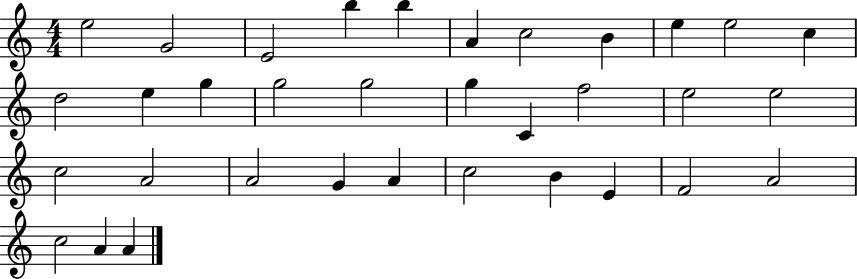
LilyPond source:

{
  \clef treble
  \numericTimeSignature
  \time 4/4
  \key c \major
  e''2 g'2 | e'2 b''4 b''4 | a'4 c''2 b'4 | e''4 e''2 c''4 | \break d''2 e''4 g''4 | g''2 g''2 | g''4 c'4 f''2 | e''2 e''2 | \break c''2 a'2 | a'2 g'4 a'4 | c''2 b'4 e'4 | f'2 a'2 | \break c''2 a'4 a'4 | \bar "|."
}